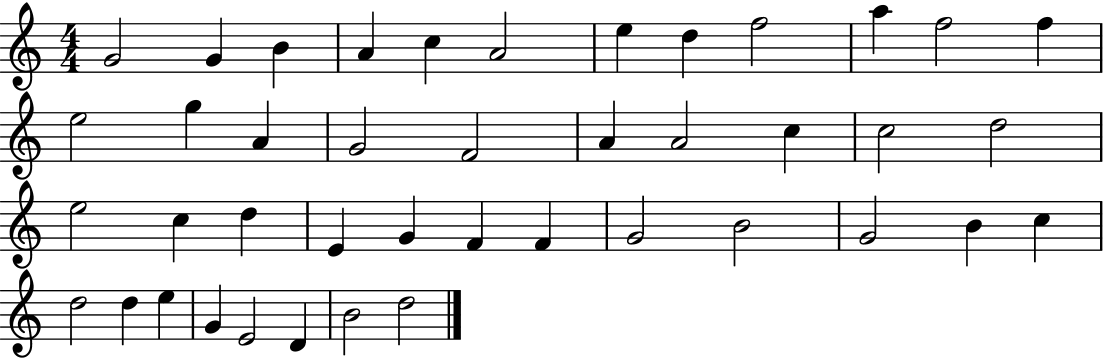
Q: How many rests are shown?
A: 0